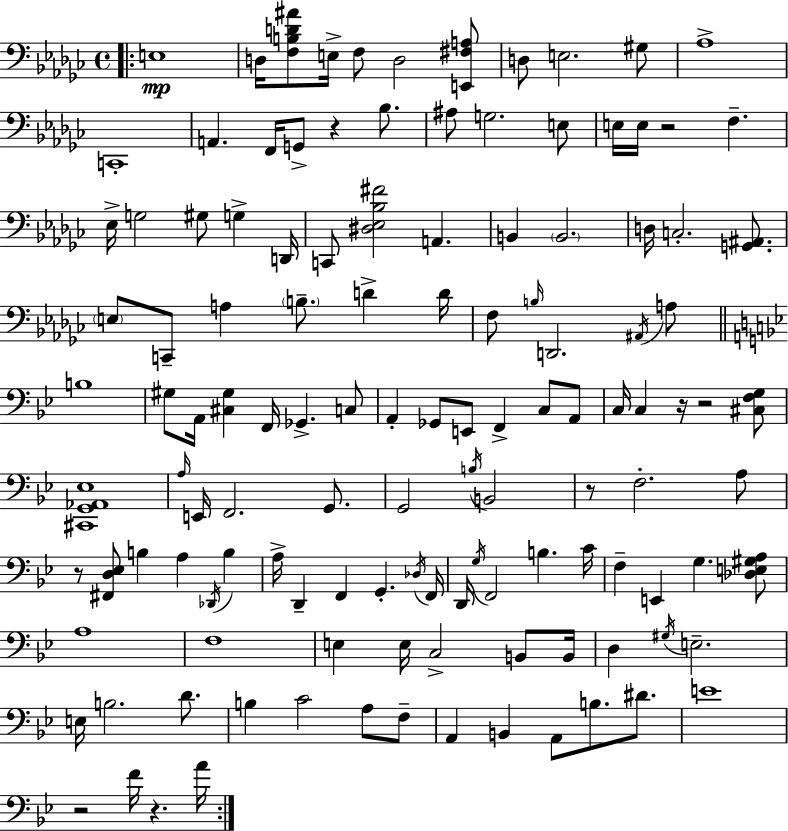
X:1
T:
M:C
L:1/8
K:Ebm clef=bass
|: !mp!=E,8 | =D,/2 [F,=B,=D^A] !accent!=E,/2 F, =D,4 [=E,,^F,=A,] | =D, =E,6 ^G, | !accent!A,8 |
.=C,,8 | =A,,3 F,,/2 !accent!=G,, z2 B,3/2 | ^A, =G,6 =E, | =E,/2 =E,/2 z4 !tenuto!F,3 |
!accent!E,/2 =G,4 ^G, !accent!=G,2 =D,,/2 | =C,, [^D,E,B,^F]4 =A,,3 | =B,,2 =B,,6 | =D,/2 .=C,6 [=G,,^A,,]3/2 |
=E, !tenuto!=C,, =A,2 !tenuto!=B,3/2 !accent!=D2 =D/2 | F, {=B,/2} =D,,6 {/^A,,/2} =A, ||
K:Bb clef=bass
=B,8 | ^G, A,,/2 [^C,^G,]2 F,,/2 !accent!_G,,3 =C, | .A,,2 _G,, =E,, !accent!F,,2 C, A,, | C,/2 C,2 z/2 z4 [^C,F,G,] |
[^C,,G,,_A,,E,]8 | {A,/2} =E,,/2 F,,6 G,,3/2 | G,,4 {/=B,/2} =B,,4 | z .F,6 A, |
z [^F,,D,E,] =B,2 A,2 {/_D,,/2} =B,2 | !accent!A,/2 !tenuto!D,,2 F,,2 .G,,3 {/_D,/2} F,,/2 | D,,/2 {/G,/2} F,,4 =B,3 C/2 | !tenuto!F,2 =E,,2 G,3 [_D,=E,^G,A,] |
A,8 | F,8 | =E,2 =E,/2 !accent!C,4 =B,, =B,,/2 | D,2 {/^G,/2} !tenuto!=E,6 |
=E,/2 =B,6 D3/2 | =B,2 C4 A, !tenuto!F, | A,,2 =B,,2 A,, =B,3/2 ^D3/2 | =E8 |
z4 F/2 z3 A/2 :|